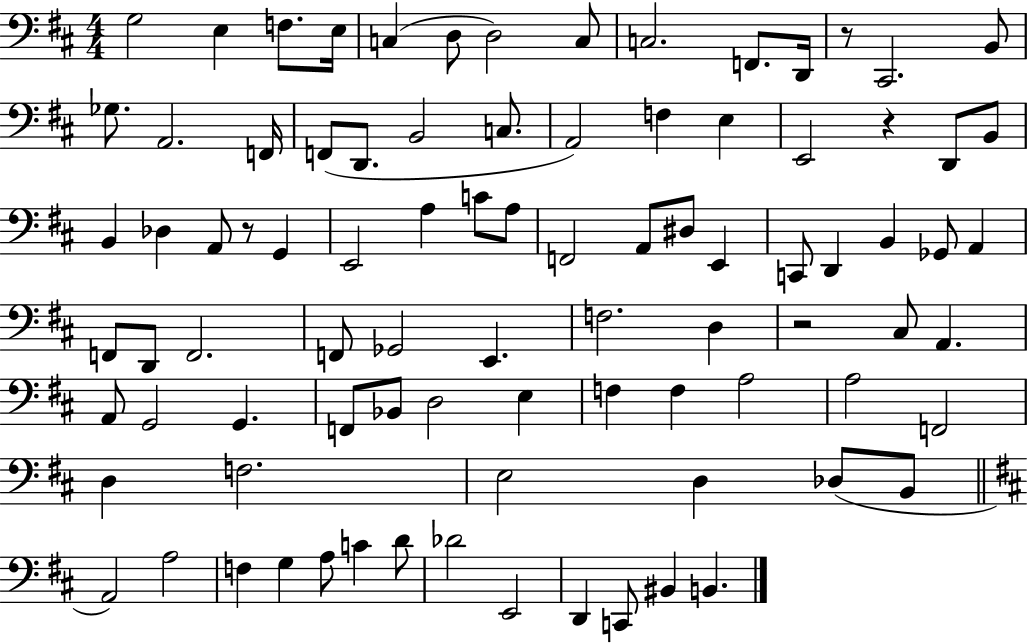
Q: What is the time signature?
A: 4/4